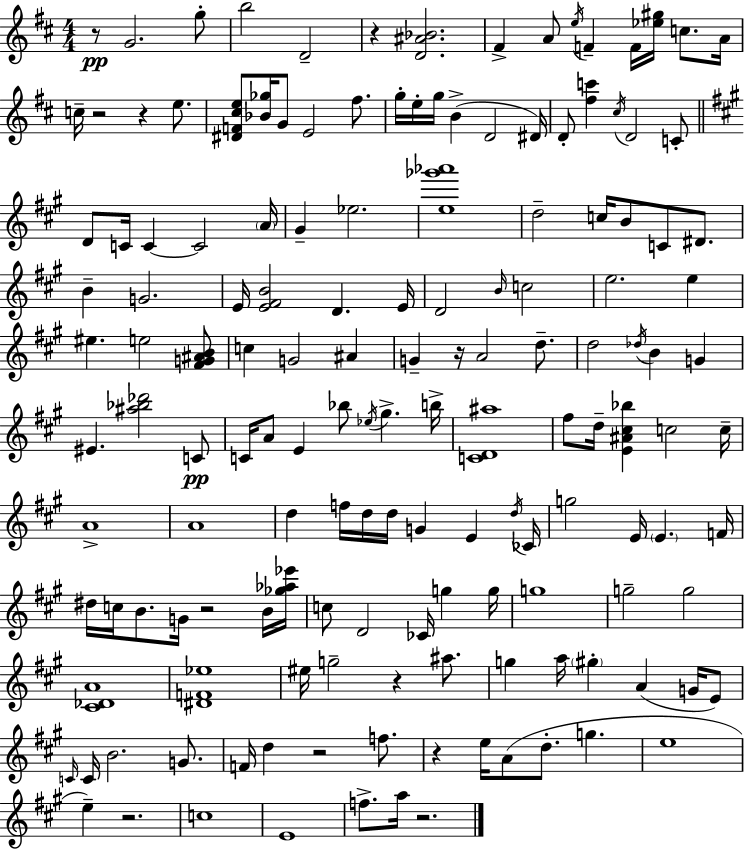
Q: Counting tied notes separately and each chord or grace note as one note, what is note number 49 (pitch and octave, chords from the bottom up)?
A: D4